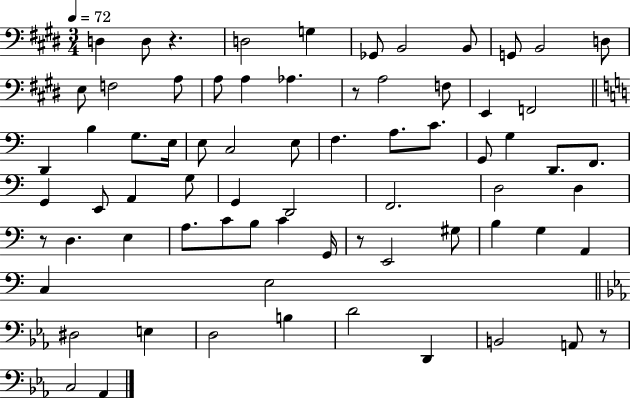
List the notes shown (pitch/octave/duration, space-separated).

D3/q D3/e R/q. D3/h G3/q Gb2/e B2/h B2/e G2/e B2/h D3/e E3/e F3/h A3/e A3/e A3/q Ab3/q. R/e A3/h F3/e E2/q F2/h D2/q B3/q G3/e. E3/s E3/e C3/h E3/e F3/q. A3/e. C4/e. G2/e G3/q D2/e. F2/e. G2/q E2/e A2/q G3/e G2/q D2/h F2/h. D3/h D3/q R/e D3/q. E3/q A3/e. C4/e B3/e C4/q G2/s R/e E2/h G#3/e B3/q G3/q A2/q C3/q E3/h D#3/h E3/q D3/h B3/q D4/h D2/q B2/h A2/e R/e C3/h Ab2/q